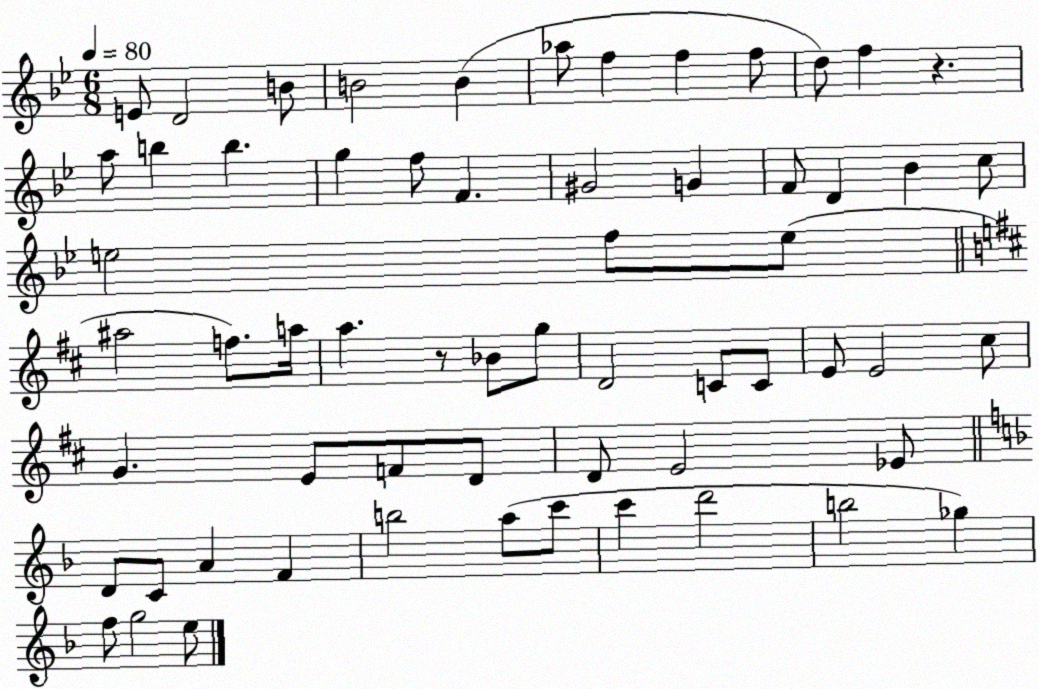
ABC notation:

X:1
T:
M:6/8
L:1/8
Q:1/4=80
K:Bb
=E D4 =B | =B4 (=B2 | _a f2 f2 f | d) f2 z3 |
a =b2 =b3 | g2 f F3 | ^G4 =G2 | F D2 B2 c |
=e4 f (=e ||
K:D
^a4 =f3/2) =a/2 | a3 z _B g | D4 =C =C | E E4 c |
G3 E =F D | D E4 _E ||
K:F
D C A2 F2 | =b4 (a c' | c'2 d'4 | =b4 _g2) |
f g4 e |]